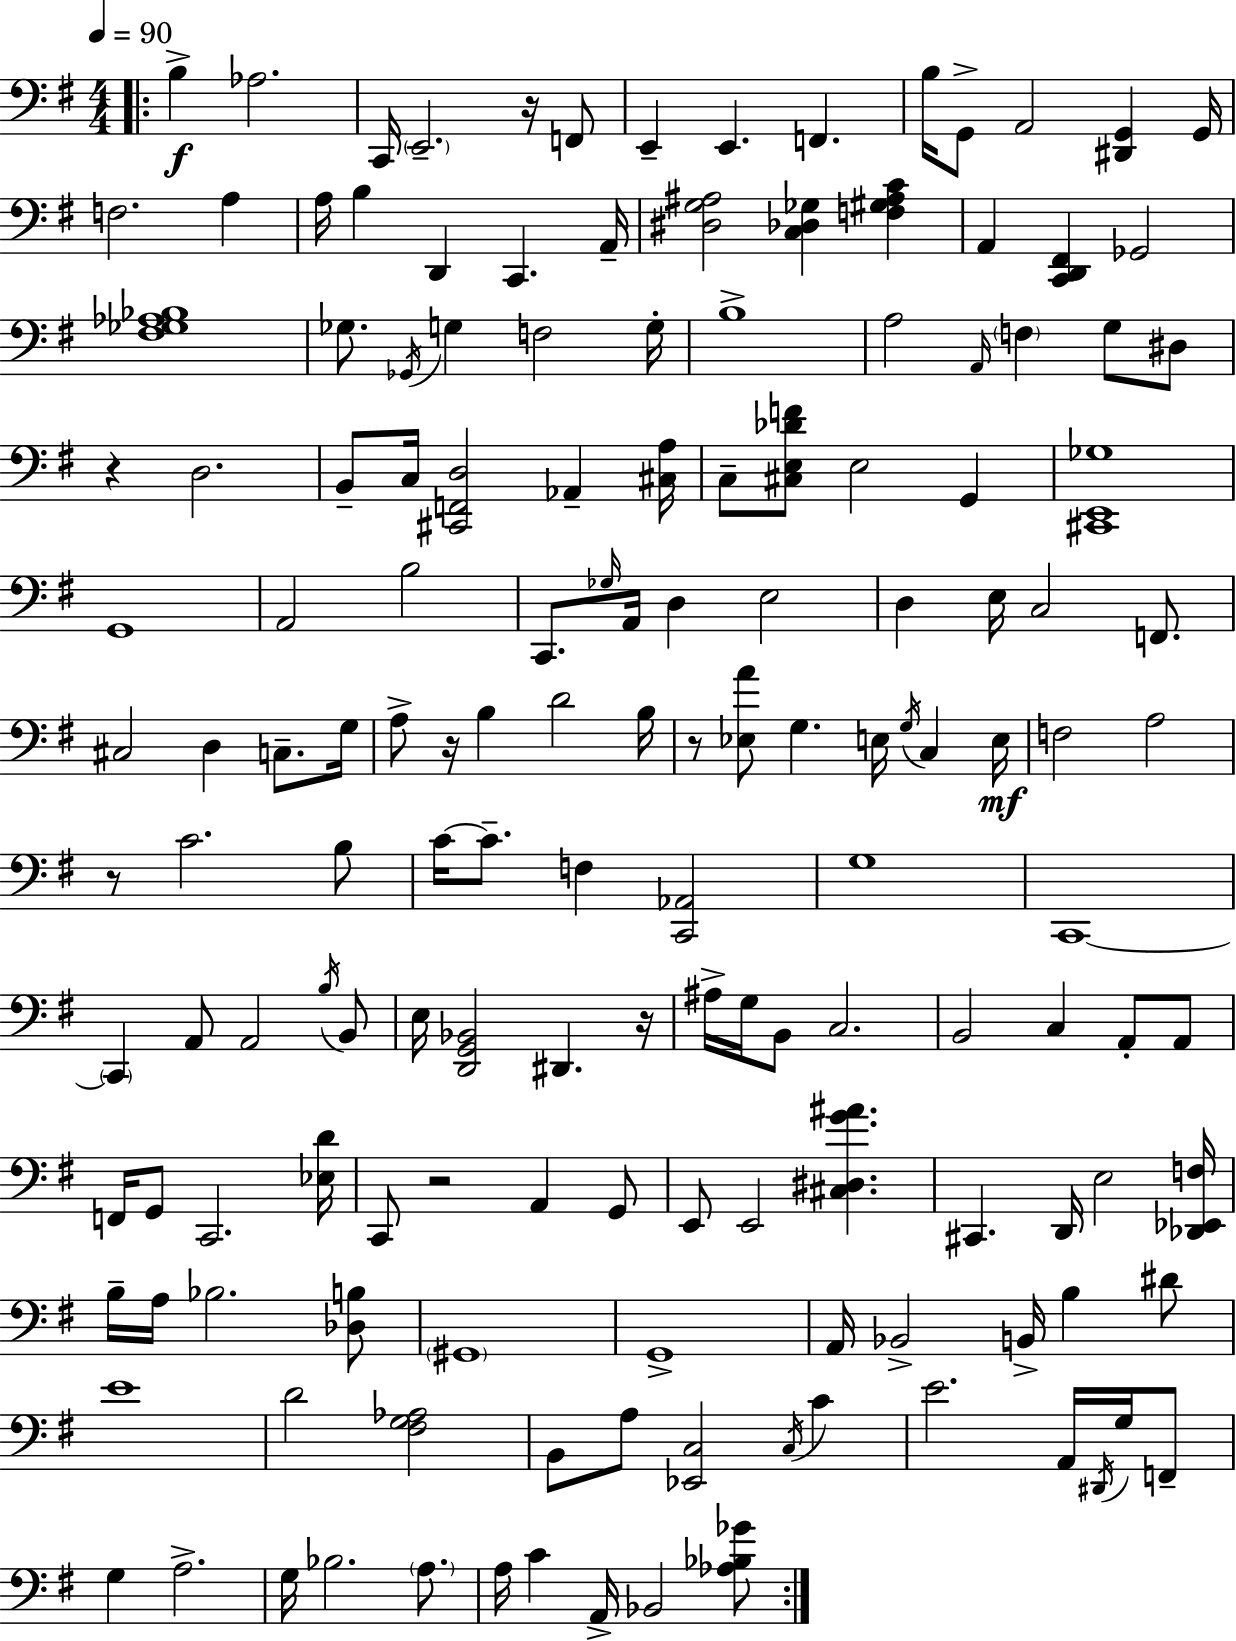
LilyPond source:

{
  \clef bass
  \numericTimeSignature
  \time 4/4
  \key e \minor
  \tempo 4 = 90
  \repeat volta 2 { \bar ".|:" b4->\f aes2. | c,16 \parenthesize e,2.-- r16 f,8 | e,4-- e,4. f,4. | b16 g,8-> a,2 <dis, g,>4 g,16 | \break f2. a4 | a16 b4 d,4 c,4. a,16-- | <dis g ais>2 <c des ges>4 <f gis ais c'>4 | a,4 <c, d, fis,>4 ges,2 | \break <fis ges aes bes>1 | ges8. \acciaccatura { ges,16 } g4 f2 g16-. | b1-> | a2 \grace { a,16 } \parenthesize f4 g8 dis8 | \break r4 d2. | b,8-- c16 <cis, f, d>2 aes,4-- <cis a>16 | c8-- <cis e des' f'>8 e2 g,4 | <cis, e, ges>1 | \break g,1 | a,2 b2 | c,8. \grace { ges16 } a,16 d4 e2 | d4 e16 c2 f,8. | \break cis2 d4 c8.-- g16 | a8-> r16 b4 d'2 b16 | r8 <ees a'>8 g4. e16 \acciaccatura { g16 } c4 e16\mf | f2 a2 | \break r8 c'2. b8 | c'16~ c'8.-- f4 <c, aes,>2 | g1 | c,1~ | \break \parenthesize c,4 a,8 a,2 \acciaccatura { b16 } b,8 | e16 <d, g, bes,>2 dis,4. r16 | ais16-> g16 b,8 c2. | b,2 c4 a,8-. a,8 | \break f,16 g,8 c,2. <ees d'>16 | c,8 r2 a,4 g,8 | e,8 e,2 <cis dis g' ais'>4. | cis,4. d,16 e2 <des, ees, f>16 | \break b16-- a16 bes2. <des b>8 | \parenthesize gis,1 | g,1-> | a,16 bes,2-> b,16-> b4 dis'8 | \break e'1 | d'2 <fis g aes>2 | b,8 a8 <ees, c>2 \acciaccatura { c16 } c'4 | e'2. a,16 \acciaccatura { dis,16 } g16 f,8-- | \break g4 a2.-> | g16 bes2. \parenthesize a8. | a16 c'4 a,16-> bes,2 <aes bes ges'>8 | }
}